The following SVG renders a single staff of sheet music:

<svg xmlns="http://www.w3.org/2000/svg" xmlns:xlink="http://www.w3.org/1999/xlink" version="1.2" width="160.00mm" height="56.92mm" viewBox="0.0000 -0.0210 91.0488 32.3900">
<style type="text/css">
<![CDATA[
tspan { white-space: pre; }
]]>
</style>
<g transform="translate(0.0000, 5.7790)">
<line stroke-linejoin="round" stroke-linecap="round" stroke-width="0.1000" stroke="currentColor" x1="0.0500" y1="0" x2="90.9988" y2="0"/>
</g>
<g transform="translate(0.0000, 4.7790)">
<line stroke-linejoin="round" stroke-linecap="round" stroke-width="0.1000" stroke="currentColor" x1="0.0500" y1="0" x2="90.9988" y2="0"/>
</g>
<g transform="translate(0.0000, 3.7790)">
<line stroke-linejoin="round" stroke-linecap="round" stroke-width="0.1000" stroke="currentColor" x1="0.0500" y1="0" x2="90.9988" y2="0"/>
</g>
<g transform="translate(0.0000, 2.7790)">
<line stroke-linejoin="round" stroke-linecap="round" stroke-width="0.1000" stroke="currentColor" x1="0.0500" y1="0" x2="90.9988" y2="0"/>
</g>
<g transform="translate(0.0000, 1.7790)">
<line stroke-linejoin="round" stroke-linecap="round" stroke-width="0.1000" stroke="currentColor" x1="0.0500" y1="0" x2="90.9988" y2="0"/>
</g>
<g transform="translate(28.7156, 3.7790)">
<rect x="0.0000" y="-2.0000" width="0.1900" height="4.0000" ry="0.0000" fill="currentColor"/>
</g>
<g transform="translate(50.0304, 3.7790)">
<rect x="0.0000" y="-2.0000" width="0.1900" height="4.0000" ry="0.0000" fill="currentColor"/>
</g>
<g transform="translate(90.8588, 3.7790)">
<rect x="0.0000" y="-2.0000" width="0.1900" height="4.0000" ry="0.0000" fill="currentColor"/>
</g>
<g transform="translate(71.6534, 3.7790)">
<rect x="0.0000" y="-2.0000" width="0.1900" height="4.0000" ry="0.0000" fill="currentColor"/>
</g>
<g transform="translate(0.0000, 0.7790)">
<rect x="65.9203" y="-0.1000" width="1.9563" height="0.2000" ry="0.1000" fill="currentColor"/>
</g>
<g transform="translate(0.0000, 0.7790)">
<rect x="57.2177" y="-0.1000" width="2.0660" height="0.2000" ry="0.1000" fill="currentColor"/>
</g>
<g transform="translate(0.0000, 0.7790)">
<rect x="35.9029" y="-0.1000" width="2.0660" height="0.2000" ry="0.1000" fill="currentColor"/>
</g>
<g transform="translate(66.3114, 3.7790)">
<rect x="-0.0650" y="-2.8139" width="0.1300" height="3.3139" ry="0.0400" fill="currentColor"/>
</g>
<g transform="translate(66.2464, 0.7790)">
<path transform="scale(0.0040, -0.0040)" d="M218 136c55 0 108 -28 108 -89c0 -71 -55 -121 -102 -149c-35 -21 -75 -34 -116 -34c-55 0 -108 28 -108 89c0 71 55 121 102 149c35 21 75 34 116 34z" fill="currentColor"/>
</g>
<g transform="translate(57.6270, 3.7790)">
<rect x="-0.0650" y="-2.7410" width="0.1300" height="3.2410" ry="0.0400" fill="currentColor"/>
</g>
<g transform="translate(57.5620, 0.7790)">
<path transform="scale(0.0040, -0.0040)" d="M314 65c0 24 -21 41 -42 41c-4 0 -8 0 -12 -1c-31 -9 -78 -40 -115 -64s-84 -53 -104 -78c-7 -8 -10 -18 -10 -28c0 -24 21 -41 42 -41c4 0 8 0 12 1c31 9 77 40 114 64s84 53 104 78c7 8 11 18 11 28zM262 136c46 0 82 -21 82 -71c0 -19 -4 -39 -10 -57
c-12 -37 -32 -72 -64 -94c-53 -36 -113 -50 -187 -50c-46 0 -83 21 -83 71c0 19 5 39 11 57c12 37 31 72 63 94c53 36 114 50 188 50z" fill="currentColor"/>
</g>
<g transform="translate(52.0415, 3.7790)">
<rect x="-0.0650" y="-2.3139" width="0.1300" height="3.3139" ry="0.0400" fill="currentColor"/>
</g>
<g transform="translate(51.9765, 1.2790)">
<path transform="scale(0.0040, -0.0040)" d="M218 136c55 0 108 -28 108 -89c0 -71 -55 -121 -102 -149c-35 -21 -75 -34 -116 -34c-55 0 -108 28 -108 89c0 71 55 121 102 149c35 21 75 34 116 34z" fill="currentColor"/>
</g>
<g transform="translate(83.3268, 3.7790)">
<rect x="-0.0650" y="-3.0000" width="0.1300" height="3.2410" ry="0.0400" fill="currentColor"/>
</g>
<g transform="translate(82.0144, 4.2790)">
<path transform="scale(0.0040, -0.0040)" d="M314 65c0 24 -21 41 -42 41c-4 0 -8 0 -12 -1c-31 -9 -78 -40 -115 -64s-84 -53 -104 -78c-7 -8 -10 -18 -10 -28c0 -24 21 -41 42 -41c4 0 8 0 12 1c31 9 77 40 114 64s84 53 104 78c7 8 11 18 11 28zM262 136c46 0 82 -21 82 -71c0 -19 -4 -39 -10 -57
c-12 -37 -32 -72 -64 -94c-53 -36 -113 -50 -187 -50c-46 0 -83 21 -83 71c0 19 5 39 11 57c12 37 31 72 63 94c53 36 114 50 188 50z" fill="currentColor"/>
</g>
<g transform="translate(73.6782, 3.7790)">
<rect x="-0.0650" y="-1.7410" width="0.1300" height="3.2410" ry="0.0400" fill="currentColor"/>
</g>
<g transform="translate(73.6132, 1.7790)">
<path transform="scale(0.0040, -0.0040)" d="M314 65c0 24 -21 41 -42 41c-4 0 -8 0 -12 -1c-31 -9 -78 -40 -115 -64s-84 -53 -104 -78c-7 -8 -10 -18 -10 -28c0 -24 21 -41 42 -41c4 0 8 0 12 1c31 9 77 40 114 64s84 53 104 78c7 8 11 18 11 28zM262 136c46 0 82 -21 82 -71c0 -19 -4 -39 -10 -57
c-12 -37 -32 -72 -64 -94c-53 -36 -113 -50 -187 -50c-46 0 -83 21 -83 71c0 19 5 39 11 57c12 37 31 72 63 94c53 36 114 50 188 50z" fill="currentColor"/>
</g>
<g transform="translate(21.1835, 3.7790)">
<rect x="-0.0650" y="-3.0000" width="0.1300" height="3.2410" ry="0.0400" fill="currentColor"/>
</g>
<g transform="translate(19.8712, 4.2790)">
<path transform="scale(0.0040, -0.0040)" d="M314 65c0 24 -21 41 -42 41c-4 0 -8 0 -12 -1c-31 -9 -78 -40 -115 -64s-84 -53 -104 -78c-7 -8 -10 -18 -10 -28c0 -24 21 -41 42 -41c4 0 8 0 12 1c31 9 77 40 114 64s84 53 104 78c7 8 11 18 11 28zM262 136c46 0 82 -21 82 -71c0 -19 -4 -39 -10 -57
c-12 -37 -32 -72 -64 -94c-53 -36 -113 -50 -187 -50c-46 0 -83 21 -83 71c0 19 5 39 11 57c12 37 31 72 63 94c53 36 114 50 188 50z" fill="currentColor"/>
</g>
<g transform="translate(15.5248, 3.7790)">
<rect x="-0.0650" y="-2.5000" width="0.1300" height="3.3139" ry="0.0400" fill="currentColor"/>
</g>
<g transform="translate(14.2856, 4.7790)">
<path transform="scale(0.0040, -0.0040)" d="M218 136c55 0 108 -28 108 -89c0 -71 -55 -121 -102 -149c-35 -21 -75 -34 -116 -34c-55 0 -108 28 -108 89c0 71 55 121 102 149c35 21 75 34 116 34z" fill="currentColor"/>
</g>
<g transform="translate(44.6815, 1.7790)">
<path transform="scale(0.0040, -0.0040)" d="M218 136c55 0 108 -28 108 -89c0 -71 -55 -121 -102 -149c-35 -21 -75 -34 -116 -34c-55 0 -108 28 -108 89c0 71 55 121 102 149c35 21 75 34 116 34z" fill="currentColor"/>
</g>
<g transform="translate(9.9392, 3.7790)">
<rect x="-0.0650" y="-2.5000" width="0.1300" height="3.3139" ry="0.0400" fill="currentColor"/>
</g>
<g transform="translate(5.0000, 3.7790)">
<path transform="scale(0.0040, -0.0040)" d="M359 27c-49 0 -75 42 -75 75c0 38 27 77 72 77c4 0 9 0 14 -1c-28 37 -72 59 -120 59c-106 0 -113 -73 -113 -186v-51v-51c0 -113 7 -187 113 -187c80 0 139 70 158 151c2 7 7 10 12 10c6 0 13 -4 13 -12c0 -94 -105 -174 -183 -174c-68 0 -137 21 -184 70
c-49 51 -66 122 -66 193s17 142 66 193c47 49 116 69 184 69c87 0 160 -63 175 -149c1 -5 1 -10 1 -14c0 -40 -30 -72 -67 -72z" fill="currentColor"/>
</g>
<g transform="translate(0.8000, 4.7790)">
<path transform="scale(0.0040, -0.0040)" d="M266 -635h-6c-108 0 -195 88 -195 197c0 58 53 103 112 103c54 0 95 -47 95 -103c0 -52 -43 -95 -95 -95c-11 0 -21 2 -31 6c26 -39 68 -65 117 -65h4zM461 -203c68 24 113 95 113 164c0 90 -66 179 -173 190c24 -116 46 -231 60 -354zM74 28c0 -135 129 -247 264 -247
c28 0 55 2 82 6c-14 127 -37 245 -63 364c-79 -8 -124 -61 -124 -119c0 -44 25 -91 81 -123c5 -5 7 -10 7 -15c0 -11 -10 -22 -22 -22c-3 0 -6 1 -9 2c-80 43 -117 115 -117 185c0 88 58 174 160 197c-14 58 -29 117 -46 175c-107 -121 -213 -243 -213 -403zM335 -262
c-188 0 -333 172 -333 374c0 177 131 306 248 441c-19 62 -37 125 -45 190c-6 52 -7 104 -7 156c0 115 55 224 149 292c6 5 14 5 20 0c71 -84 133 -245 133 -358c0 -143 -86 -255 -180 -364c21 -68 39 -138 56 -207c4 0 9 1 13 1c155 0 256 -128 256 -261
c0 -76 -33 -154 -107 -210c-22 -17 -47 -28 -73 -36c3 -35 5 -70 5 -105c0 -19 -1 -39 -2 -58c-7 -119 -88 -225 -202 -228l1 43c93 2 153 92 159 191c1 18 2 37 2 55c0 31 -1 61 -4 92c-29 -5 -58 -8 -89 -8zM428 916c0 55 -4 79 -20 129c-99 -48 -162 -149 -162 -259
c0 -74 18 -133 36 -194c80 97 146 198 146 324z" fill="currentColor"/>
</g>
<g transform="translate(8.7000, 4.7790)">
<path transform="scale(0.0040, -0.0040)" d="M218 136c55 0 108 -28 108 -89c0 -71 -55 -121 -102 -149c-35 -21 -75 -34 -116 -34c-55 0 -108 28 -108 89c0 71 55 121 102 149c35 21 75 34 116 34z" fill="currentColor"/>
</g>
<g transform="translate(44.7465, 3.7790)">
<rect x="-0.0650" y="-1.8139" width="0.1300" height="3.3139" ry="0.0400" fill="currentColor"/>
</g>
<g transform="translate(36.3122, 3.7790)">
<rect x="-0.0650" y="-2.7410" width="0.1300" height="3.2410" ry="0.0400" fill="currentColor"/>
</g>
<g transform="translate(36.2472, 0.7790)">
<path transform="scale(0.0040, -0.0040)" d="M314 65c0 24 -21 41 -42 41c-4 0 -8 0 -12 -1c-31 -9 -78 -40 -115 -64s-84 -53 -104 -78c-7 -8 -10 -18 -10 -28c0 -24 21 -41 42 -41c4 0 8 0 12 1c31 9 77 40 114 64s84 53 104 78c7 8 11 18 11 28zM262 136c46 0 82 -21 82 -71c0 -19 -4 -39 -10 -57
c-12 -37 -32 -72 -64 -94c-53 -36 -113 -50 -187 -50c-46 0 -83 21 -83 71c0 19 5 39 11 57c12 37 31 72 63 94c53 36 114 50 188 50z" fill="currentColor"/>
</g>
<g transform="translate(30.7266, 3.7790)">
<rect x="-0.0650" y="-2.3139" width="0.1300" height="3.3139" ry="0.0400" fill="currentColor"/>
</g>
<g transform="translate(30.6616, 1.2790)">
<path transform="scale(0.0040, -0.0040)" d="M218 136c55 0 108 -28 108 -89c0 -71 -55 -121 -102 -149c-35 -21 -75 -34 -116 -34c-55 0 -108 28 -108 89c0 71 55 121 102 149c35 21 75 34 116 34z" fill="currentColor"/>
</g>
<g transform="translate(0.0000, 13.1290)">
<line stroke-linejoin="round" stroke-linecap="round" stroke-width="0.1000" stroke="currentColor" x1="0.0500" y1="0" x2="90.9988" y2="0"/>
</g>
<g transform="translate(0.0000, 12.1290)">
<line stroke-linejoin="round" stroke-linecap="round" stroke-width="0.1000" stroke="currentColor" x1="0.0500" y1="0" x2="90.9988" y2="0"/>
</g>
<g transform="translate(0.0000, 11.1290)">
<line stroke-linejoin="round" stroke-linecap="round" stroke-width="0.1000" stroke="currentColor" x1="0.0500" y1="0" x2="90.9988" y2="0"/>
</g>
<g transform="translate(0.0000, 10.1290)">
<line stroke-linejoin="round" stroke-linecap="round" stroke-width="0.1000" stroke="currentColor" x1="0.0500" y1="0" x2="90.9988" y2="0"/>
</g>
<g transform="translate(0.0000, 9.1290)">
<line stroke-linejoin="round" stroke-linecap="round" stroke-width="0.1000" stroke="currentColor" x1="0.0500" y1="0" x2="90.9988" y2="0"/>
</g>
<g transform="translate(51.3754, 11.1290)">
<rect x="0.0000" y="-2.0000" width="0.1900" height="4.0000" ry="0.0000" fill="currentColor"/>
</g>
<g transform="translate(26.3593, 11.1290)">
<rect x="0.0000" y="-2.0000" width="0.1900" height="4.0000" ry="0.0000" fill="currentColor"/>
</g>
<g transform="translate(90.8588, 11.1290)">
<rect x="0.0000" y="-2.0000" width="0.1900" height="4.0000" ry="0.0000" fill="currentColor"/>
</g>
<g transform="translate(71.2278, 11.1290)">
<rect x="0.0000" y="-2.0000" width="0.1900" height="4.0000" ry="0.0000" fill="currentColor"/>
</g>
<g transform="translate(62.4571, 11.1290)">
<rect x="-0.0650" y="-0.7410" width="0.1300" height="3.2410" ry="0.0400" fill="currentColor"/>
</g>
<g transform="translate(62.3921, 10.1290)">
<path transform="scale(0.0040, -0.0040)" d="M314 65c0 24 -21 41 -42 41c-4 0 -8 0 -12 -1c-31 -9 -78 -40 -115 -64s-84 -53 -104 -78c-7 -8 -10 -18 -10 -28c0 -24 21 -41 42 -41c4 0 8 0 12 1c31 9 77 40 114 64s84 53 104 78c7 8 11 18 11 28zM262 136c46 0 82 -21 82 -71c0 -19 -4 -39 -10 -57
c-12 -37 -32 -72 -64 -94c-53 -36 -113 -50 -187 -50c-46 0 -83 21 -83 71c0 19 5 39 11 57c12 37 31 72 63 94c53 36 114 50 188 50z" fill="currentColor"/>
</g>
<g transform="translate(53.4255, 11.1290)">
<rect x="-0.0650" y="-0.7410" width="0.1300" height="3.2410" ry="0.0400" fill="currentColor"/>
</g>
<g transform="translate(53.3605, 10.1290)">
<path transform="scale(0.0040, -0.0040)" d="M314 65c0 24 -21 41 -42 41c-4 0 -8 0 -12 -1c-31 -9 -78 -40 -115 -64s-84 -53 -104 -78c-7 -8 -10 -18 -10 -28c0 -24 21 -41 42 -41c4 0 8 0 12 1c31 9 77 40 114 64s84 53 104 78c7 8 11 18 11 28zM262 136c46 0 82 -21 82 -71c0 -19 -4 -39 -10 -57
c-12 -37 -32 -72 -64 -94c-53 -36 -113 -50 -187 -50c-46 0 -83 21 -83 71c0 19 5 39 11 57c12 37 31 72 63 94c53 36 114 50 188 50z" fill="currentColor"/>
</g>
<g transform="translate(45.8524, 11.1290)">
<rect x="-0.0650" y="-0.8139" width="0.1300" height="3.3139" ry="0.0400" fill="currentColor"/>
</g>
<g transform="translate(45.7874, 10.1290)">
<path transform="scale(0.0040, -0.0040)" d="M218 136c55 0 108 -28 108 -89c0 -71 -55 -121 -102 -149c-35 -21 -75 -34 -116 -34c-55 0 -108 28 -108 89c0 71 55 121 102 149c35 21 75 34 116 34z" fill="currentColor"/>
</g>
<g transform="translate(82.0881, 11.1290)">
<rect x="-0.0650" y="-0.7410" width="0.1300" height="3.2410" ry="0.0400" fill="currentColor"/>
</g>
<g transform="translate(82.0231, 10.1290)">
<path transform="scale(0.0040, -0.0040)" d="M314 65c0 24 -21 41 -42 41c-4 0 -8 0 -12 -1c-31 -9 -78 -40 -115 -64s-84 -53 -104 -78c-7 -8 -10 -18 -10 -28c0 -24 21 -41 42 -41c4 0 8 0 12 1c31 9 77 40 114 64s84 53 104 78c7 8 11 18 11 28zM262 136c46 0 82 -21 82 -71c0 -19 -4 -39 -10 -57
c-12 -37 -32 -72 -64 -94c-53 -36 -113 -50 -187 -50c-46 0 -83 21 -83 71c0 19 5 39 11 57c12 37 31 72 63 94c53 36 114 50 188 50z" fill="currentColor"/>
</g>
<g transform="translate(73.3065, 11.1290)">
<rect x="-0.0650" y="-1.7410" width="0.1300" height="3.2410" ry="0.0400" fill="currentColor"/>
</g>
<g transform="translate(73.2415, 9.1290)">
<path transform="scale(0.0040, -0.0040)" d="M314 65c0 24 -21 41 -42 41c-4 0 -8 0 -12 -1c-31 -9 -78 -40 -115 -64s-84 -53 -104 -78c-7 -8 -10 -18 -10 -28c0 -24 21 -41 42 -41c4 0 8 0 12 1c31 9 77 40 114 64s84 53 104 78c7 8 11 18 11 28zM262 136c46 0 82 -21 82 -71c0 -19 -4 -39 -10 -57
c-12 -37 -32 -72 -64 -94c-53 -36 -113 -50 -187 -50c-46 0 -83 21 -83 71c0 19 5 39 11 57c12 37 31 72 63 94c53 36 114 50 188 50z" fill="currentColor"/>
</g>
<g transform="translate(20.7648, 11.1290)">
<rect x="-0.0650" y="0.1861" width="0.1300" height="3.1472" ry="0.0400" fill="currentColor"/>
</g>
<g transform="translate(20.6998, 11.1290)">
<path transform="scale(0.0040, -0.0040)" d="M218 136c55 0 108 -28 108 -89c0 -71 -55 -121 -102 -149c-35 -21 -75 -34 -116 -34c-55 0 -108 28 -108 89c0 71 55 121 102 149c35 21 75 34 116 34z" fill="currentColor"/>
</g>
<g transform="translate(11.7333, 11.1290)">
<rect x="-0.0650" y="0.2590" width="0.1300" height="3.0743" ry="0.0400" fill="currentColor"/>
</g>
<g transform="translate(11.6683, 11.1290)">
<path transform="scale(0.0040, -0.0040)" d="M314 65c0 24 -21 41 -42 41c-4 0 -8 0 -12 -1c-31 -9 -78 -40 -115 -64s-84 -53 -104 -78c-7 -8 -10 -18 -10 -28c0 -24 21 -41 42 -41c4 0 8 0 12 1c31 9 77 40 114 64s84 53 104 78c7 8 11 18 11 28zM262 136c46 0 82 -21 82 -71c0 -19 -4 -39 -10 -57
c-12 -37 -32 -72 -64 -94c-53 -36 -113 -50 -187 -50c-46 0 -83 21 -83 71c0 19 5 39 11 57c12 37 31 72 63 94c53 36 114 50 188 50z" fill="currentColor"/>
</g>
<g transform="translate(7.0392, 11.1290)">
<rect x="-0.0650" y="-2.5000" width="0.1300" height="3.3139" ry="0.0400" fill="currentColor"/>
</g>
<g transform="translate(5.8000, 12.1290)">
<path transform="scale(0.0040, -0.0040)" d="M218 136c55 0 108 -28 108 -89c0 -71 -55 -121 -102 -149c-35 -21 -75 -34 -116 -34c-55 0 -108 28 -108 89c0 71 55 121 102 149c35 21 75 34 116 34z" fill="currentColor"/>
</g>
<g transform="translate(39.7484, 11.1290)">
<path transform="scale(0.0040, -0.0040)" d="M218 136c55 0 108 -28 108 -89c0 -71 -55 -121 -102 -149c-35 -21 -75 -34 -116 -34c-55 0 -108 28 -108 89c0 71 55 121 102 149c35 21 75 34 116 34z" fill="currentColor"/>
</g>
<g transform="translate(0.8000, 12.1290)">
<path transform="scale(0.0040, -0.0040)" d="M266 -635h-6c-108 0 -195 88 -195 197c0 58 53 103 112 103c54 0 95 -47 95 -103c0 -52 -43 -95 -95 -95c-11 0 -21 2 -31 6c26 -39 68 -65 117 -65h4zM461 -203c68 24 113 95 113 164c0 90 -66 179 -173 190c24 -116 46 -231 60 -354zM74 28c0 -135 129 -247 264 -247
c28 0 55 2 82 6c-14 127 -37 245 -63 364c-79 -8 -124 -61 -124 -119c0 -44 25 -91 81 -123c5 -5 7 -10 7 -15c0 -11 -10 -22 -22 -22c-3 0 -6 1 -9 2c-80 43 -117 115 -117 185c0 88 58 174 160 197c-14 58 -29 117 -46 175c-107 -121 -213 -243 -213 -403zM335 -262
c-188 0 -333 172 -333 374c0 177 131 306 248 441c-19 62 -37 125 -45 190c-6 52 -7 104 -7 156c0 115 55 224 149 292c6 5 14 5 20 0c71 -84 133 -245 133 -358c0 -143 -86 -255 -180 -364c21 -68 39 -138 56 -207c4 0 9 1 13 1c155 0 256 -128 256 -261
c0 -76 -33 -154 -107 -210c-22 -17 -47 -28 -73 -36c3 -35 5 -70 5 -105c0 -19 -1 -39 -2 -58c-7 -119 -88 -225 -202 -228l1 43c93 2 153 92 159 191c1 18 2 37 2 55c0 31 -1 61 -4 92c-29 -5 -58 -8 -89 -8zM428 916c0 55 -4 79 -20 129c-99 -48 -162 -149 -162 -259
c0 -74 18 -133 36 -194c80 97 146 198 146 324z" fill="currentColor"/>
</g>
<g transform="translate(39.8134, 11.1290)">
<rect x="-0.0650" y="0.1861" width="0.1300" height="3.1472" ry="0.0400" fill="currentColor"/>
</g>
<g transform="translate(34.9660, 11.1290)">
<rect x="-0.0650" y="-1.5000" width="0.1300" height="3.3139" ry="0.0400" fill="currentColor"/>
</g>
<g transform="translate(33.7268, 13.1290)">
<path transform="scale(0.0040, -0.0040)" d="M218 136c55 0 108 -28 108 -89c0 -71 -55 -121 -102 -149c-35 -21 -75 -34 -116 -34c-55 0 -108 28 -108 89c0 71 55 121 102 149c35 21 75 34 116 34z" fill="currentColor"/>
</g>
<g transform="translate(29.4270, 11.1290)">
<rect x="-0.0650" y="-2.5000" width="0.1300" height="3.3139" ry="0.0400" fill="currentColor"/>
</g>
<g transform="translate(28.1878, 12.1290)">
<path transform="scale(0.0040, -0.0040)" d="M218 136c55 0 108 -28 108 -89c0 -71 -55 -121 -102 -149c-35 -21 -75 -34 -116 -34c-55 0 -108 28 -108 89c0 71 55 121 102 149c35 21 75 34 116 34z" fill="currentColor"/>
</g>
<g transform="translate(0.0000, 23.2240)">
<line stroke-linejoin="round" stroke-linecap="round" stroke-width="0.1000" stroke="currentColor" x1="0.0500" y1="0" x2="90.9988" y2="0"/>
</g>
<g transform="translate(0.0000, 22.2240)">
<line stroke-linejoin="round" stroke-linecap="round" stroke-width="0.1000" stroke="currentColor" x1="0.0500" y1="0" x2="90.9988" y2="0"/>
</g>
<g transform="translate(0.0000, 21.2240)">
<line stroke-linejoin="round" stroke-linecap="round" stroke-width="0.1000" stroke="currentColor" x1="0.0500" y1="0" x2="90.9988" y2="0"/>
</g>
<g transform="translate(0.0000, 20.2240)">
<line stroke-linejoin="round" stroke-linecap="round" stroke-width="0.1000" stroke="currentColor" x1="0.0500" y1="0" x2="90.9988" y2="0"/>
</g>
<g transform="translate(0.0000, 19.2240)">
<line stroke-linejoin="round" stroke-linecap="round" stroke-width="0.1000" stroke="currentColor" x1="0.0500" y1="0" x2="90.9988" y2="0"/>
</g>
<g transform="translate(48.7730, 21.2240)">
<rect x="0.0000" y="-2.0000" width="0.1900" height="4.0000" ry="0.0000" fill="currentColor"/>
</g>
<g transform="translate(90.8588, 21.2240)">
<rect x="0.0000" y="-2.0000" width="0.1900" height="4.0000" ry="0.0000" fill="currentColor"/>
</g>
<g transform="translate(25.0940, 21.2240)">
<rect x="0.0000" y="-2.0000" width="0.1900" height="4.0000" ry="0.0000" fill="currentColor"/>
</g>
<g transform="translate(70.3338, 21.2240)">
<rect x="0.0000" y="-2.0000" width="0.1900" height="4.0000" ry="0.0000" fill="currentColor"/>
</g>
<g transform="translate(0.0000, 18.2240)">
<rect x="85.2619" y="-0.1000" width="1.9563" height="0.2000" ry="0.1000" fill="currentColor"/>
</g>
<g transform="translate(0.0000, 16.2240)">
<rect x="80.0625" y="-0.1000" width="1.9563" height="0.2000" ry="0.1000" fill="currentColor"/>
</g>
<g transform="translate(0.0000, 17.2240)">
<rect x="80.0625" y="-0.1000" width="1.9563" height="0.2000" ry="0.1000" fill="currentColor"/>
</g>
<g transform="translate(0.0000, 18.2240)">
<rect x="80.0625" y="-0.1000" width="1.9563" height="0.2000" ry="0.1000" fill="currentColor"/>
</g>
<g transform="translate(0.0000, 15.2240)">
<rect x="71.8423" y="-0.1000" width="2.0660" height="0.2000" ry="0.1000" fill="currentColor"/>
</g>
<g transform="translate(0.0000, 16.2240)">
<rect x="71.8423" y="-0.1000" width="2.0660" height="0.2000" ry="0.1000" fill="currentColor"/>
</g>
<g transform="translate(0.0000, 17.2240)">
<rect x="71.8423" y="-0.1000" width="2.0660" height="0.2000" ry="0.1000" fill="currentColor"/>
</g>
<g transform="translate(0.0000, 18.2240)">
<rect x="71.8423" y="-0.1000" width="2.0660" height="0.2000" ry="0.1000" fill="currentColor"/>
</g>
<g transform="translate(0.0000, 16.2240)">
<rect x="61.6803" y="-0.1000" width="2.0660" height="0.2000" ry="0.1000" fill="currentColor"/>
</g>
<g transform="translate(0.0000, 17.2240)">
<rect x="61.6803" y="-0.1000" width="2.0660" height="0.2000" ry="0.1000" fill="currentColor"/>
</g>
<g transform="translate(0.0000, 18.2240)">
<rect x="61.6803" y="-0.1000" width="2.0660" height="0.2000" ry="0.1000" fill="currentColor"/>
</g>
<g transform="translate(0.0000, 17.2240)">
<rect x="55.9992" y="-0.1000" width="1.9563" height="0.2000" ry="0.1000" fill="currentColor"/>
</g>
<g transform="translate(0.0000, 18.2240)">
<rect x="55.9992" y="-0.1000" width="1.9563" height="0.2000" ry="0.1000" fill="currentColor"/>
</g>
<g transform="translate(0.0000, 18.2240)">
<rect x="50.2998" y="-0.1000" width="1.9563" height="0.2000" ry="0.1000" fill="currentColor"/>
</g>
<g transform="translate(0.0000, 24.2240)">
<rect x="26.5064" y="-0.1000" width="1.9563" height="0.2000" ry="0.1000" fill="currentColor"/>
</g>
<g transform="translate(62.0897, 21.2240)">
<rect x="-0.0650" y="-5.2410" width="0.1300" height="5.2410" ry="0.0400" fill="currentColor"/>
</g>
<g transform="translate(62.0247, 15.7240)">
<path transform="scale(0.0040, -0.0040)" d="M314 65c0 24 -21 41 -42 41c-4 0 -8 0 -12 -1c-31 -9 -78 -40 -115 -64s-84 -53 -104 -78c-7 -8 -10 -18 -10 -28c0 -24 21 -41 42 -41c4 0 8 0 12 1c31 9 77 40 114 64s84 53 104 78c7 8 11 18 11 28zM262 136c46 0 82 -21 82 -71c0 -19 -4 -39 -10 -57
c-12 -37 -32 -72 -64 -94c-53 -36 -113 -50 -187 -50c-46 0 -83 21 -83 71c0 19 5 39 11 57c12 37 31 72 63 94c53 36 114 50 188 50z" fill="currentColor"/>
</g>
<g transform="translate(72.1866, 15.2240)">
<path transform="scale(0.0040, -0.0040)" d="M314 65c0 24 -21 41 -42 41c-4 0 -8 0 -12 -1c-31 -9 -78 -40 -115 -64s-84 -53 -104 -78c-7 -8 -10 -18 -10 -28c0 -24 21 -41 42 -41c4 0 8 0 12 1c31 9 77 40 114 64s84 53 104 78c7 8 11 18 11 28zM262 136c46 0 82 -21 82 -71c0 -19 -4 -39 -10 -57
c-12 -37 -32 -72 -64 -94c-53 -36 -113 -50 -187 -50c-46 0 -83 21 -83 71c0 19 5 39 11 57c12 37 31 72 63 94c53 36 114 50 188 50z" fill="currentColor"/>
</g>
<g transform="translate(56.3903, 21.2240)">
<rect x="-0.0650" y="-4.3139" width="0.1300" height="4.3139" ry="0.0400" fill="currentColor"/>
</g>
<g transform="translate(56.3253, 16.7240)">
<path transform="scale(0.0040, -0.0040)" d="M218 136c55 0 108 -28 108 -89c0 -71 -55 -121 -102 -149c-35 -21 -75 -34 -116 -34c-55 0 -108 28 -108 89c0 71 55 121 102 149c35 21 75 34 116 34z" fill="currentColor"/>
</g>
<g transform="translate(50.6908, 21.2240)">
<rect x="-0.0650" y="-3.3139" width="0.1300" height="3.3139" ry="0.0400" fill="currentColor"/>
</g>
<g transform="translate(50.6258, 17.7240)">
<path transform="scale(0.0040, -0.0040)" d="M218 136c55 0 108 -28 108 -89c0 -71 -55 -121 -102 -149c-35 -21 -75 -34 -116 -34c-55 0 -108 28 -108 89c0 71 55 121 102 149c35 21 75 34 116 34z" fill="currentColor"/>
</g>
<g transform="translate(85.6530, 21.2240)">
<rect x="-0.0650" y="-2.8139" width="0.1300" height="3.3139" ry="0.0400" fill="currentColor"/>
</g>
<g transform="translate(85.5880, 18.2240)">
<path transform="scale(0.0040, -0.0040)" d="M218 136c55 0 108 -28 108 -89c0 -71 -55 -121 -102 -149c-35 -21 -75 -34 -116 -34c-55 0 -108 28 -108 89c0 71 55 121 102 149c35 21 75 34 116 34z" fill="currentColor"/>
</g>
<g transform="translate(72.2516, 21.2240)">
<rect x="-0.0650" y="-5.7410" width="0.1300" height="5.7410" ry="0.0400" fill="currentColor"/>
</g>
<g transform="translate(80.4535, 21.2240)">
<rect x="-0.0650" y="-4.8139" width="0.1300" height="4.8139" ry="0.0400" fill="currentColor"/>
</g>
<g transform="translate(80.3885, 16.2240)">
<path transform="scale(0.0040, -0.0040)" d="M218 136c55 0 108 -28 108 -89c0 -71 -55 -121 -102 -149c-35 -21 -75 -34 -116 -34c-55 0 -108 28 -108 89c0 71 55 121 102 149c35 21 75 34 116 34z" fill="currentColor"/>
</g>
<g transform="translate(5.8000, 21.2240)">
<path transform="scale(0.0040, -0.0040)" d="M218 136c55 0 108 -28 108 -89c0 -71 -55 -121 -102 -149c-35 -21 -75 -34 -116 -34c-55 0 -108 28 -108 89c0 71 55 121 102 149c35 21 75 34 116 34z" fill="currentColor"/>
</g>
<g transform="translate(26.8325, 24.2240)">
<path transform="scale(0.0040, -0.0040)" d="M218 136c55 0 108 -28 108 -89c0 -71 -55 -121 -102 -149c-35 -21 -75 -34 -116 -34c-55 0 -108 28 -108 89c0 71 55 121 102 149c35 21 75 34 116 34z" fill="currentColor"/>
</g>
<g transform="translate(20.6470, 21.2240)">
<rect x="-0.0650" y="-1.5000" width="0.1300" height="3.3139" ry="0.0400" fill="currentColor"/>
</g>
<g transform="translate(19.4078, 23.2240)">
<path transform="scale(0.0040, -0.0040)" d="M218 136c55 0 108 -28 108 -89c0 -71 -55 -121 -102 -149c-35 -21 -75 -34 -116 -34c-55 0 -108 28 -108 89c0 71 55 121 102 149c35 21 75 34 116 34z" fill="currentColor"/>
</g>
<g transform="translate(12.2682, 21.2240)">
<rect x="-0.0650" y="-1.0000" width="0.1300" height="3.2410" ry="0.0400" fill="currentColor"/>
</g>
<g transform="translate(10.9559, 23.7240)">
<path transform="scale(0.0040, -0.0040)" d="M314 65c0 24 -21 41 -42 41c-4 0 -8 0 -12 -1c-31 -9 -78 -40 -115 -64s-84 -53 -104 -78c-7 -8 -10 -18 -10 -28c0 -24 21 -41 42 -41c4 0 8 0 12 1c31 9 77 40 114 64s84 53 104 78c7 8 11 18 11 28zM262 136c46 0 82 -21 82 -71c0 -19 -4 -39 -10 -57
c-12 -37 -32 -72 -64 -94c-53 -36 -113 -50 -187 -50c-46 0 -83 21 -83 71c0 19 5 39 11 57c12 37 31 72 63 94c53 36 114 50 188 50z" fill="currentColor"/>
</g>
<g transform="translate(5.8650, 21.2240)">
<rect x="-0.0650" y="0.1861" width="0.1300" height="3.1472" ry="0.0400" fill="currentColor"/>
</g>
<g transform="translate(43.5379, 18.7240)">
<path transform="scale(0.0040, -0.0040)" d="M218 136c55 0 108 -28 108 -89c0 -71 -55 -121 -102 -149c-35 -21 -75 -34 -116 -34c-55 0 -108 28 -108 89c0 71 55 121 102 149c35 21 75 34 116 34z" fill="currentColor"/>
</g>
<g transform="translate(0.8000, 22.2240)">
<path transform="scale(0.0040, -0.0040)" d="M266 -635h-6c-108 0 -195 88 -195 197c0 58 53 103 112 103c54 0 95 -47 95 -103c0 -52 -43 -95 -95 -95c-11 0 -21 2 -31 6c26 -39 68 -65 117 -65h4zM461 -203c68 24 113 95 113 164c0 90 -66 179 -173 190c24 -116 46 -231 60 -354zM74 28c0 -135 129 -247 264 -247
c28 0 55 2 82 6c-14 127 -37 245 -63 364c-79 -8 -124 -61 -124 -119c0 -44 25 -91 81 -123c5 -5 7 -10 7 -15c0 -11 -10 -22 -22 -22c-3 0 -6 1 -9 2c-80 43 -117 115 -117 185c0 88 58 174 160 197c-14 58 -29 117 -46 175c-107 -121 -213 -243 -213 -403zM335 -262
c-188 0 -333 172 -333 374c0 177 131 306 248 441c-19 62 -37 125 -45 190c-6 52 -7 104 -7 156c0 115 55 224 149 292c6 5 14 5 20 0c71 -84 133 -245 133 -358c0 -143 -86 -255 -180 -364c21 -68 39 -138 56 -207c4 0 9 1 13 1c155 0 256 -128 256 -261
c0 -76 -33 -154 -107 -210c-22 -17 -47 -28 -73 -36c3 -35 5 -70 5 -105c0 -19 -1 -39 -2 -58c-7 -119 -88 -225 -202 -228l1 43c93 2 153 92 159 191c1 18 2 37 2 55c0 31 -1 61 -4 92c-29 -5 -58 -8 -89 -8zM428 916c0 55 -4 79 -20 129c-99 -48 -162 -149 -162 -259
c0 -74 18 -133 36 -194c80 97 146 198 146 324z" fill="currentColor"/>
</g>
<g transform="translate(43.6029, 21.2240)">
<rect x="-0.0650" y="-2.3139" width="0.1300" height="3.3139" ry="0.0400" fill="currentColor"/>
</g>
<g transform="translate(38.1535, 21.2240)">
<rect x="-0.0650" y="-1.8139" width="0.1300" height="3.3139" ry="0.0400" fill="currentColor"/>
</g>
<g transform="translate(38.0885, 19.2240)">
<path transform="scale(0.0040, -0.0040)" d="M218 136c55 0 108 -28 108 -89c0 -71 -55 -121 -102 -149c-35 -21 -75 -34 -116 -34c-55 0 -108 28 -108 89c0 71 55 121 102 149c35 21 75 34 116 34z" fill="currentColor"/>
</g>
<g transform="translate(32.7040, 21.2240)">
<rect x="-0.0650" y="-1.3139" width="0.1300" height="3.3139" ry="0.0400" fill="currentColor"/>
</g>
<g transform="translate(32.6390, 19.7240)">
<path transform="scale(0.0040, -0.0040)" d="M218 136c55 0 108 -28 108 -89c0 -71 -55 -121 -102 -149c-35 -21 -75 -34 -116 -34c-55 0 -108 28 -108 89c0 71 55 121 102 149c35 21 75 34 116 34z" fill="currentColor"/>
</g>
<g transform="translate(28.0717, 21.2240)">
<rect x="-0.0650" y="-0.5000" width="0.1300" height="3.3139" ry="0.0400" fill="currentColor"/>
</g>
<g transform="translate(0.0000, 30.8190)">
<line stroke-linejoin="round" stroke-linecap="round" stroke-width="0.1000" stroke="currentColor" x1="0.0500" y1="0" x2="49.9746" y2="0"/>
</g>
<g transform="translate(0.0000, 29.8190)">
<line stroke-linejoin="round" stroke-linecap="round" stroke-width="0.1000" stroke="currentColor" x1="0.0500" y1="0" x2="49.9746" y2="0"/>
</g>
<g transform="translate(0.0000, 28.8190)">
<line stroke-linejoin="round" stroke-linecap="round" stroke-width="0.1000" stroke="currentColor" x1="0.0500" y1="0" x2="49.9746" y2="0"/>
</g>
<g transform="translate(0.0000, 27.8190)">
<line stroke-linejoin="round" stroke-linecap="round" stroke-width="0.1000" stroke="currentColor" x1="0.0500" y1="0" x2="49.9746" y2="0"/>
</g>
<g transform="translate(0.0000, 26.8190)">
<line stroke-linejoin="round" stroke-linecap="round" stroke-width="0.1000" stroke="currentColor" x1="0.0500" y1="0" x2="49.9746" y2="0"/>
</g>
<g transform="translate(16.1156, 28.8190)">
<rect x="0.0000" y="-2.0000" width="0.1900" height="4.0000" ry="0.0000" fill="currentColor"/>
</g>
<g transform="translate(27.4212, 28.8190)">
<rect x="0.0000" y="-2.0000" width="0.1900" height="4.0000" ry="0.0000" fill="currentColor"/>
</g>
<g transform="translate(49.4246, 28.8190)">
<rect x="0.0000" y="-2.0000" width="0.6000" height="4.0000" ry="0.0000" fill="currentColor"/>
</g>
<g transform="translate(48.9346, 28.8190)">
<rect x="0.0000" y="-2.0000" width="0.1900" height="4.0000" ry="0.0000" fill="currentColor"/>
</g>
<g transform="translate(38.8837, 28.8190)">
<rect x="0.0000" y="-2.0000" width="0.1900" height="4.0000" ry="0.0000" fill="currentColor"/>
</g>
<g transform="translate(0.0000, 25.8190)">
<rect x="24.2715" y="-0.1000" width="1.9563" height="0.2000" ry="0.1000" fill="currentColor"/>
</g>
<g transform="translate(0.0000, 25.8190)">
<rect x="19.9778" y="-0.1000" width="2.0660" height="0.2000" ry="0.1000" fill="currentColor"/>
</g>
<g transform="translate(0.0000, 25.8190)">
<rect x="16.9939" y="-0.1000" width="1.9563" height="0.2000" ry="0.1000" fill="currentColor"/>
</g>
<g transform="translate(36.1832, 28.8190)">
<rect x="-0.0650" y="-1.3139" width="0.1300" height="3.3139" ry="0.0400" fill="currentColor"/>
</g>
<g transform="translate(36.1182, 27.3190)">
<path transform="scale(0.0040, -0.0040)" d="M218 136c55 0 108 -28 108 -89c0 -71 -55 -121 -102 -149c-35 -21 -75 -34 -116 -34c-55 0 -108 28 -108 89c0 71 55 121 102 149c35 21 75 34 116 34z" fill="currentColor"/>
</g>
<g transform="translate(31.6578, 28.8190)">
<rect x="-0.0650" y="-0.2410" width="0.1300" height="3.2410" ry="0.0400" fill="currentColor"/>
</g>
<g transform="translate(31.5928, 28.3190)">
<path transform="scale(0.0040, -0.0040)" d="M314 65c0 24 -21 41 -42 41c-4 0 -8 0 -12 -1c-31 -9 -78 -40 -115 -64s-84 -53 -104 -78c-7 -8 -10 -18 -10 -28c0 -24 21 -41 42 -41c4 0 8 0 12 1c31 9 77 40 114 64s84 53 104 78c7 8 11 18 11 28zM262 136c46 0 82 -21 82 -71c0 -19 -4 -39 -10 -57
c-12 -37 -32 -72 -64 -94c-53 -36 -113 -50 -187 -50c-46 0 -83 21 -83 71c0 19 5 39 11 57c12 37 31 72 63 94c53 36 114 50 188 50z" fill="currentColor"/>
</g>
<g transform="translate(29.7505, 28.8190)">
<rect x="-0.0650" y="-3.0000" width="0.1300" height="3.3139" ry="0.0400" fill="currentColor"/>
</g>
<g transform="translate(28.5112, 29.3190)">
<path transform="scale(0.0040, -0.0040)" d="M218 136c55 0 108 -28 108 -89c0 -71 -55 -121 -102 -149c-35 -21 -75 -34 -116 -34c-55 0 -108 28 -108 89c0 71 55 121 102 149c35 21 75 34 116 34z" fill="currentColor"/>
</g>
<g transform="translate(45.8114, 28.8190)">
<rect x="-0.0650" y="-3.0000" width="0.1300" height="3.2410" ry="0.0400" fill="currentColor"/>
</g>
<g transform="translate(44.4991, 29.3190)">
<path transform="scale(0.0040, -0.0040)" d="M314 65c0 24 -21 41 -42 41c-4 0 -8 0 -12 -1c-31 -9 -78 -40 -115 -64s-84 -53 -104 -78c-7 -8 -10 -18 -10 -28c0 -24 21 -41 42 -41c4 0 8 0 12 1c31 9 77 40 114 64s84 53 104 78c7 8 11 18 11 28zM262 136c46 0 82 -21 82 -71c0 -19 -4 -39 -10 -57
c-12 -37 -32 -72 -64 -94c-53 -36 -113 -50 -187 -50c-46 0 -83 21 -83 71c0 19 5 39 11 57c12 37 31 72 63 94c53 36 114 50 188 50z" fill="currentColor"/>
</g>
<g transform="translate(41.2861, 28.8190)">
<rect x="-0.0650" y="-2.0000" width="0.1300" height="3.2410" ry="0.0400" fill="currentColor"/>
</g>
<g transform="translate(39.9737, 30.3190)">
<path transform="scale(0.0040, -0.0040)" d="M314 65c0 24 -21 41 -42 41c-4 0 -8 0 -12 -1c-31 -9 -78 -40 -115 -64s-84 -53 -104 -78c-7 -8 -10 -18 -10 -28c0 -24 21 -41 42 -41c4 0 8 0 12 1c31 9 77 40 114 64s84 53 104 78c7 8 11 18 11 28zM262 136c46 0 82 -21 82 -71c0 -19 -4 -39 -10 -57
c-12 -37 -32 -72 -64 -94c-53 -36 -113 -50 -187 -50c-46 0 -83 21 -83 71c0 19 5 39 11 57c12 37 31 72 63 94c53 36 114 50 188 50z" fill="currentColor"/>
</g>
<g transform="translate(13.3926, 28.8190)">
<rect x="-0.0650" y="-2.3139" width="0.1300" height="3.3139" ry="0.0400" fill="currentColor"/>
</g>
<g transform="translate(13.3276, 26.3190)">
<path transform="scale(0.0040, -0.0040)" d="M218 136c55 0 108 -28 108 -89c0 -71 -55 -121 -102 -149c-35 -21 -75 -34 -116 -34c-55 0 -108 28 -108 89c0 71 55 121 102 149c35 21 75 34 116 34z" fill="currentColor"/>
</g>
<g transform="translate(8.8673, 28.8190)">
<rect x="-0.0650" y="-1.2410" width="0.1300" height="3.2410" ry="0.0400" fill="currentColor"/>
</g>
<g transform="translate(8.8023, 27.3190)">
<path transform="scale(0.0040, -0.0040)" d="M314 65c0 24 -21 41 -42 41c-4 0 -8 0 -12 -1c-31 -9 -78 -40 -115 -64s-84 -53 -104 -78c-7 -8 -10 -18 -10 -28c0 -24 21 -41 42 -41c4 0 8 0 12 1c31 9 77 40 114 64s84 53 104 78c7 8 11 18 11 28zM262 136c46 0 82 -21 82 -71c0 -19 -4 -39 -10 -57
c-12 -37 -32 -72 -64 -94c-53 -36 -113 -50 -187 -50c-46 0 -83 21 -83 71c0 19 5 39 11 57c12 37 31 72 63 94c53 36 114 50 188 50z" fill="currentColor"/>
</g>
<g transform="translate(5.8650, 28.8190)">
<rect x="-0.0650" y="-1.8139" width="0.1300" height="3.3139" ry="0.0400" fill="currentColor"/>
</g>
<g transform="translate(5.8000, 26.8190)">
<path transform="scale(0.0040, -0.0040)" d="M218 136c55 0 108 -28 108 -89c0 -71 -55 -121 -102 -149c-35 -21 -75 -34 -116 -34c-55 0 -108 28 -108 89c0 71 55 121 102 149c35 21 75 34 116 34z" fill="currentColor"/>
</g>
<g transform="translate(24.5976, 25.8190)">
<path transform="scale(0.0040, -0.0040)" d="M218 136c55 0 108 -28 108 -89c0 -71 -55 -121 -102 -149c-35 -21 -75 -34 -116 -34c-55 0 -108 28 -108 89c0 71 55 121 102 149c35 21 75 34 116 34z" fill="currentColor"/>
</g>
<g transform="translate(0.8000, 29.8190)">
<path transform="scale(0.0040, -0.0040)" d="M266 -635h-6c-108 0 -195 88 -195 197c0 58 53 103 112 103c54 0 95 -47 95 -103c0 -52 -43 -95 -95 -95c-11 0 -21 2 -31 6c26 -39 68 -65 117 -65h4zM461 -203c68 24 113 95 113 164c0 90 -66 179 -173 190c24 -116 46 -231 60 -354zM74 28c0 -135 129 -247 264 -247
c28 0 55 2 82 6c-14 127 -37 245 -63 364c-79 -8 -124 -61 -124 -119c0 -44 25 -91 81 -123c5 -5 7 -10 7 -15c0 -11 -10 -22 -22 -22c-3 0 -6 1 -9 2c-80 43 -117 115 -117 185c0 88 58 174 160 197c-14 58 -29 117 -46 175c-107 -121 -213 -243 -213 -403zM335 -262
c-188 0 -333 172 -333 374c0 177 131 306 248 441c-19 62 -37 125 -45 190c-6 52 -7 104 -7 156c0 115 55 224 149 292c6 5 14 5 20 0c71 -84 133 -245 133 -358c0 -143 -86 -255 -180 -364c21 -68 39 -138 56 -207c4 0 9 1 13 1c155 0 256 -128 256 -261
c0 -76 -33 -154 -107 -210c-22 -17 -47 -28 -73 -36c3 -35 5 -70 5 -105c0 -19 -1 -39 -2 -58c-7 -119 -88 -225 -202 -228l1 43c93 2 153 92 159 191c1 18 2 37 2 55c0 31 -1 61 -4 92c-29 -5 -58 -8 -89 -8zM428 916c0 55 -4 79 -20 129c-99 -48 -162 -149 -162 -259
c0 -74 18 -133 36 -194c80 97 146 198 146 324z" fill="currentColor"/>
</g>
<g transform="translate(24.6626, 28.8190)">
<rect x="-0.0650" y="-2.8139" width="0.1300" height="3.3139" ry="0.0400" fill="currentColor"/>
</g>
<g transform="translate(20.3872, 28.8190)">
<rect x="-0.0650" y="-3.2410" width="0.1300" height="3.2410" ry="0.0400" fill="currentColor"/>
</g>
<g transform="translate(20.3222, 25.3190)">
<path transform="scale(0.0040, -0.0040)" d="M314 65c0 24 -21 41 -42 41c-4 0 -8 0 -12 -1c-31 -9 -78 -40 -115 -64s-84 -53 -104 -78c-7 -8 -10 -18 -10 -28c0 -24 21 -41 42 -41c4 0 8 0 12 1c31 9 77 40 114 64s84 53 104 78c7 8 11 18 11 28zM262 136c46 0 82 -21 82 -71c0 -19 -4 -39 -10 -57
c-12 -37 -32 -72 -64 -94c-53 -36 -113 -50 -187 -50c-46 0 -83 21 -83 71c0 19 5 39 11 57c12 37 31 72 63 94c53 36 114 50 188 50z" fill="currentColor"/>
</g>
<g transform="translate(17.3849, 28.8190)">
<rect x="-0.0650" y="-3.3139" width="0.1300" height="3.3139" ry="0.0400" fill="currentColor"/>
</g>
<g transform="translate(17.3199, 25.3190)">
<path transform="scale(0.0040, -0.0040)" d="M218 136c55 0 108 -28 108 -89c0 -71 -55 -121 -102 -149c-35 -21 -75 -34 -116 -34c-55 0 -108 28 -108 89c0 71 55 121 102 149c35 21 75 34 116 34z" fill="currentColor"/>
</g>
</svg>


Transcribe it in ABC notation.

X:1
T:
M:C
L:1/8
K:C
G2 G2 A4 | g2 a4 f2 | g2 a4 a2 | f4 A4 |
G2 B4 B2 | G2 E2 B2 d2 | d4 d4 | f4 d4 |
B2 D4 E2 | C2 e2 f2 g2 | b2 d'2 f'4 | g'4 e'2 a2 |
f2 e4 g2 | b2 b4 a2 | A2 c4 e2 | F4 A4 |]